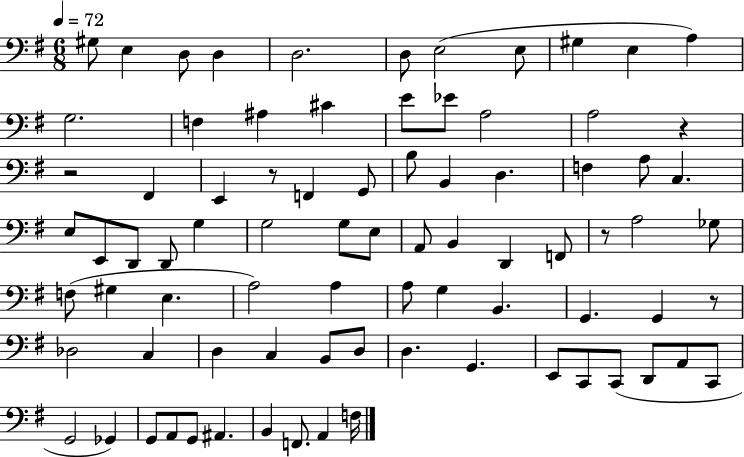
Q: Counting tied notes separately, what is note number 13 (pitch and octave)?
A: F3